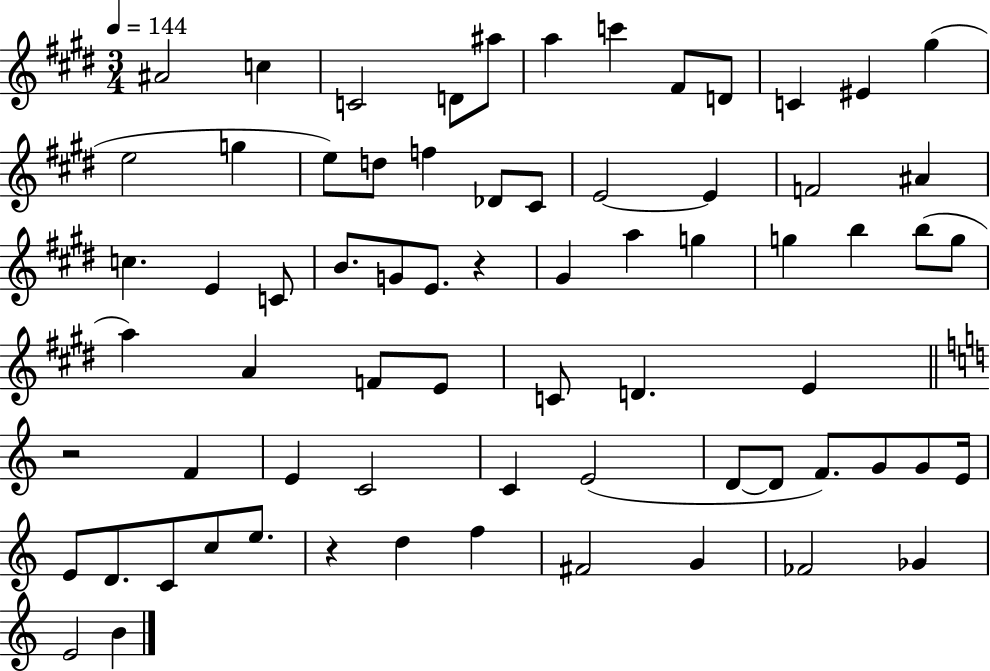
A#4/h C5/q C4/h D4/e A#5/e A5/q C6/q F#4/e D4/e C4/q E#4/q G#5/q E5/h G5/q E5/e D5/e F5/q Db4/e C#4/e E4/h E4/q F4/h A#4/q C5/q. E4/q C4/e B4/e. G4/e E4/e. R/q G#4/q A5/q G5/q G5/q B5/q B5/e G5/e A5/q A4/q F4/e E4/e C4/e D4/q. E4/q R/h F4/q E4/q C4/h C4/q E4/h D4/e D4/e F4/e. G4/e G4/e E4/s E4/e D4/e. C4/e C5/e E5/e. R/q D5/q F5/q F#4/h G4/q Fb4/h Gb4/q E4/h B4/q